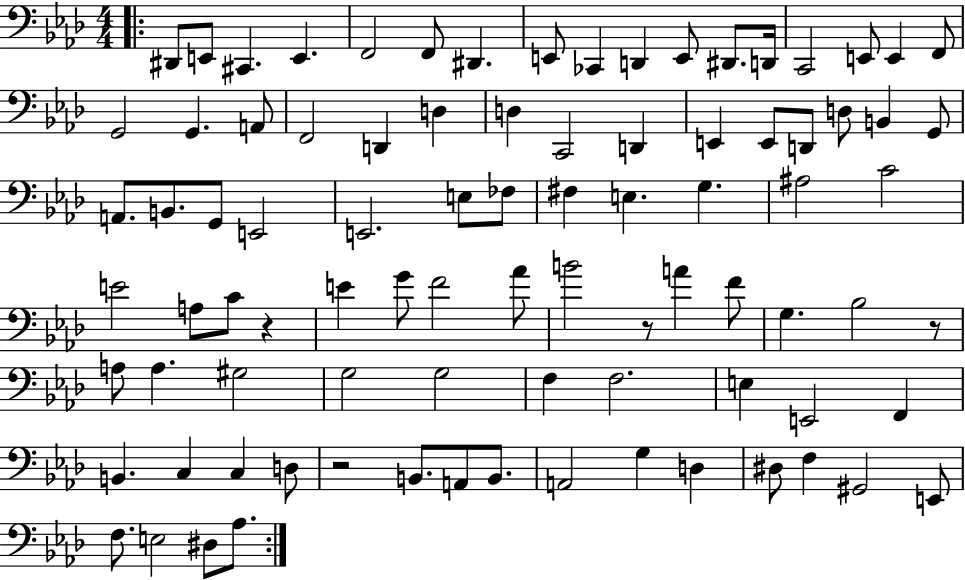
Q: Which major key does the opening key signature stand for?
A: Ab major